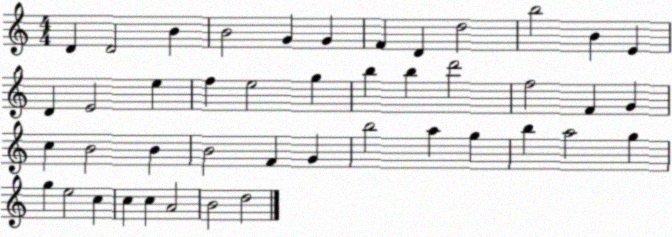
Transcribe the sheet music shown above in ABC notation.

X:1
T:
M:4/4
L:1/8
K:C
D2 D4 B2 | B4 G2 G2 | F2 D2 d4 | b4 B2 E2 |
D2 E4 e2 | f2 e4 g2 | b2 b2 d'4 | f4 F2 G2 |
c2 B4 B2 | B4 F2 G2 | b4 a2 g2 | b2 a4 g2 |
g2 e4 c2 | c2 c2 A4 | B4 d4 |]